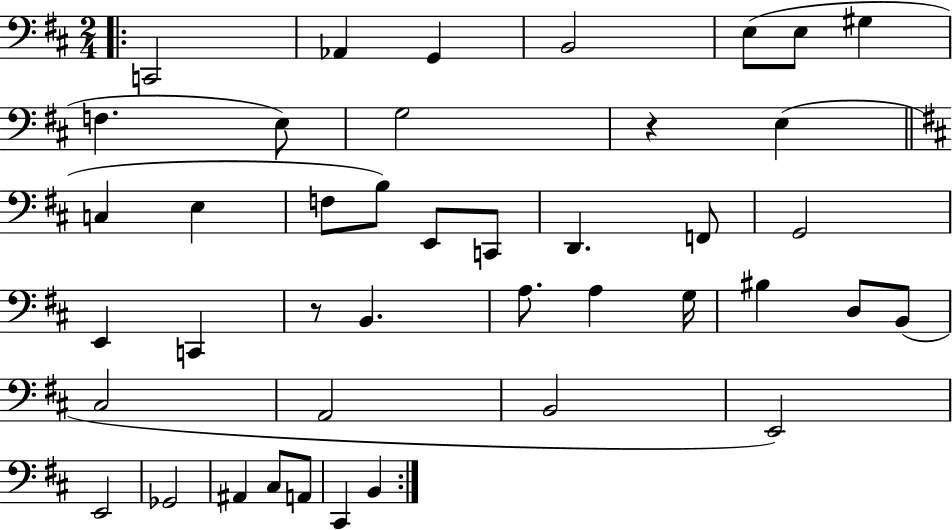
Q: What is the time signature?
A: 2/4